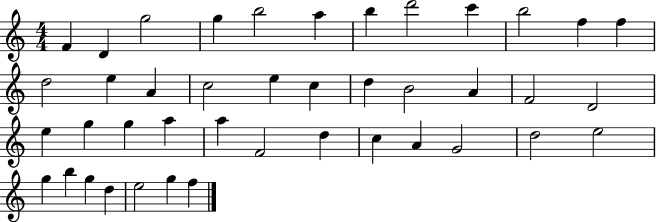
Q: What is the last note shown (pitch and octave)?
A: F5